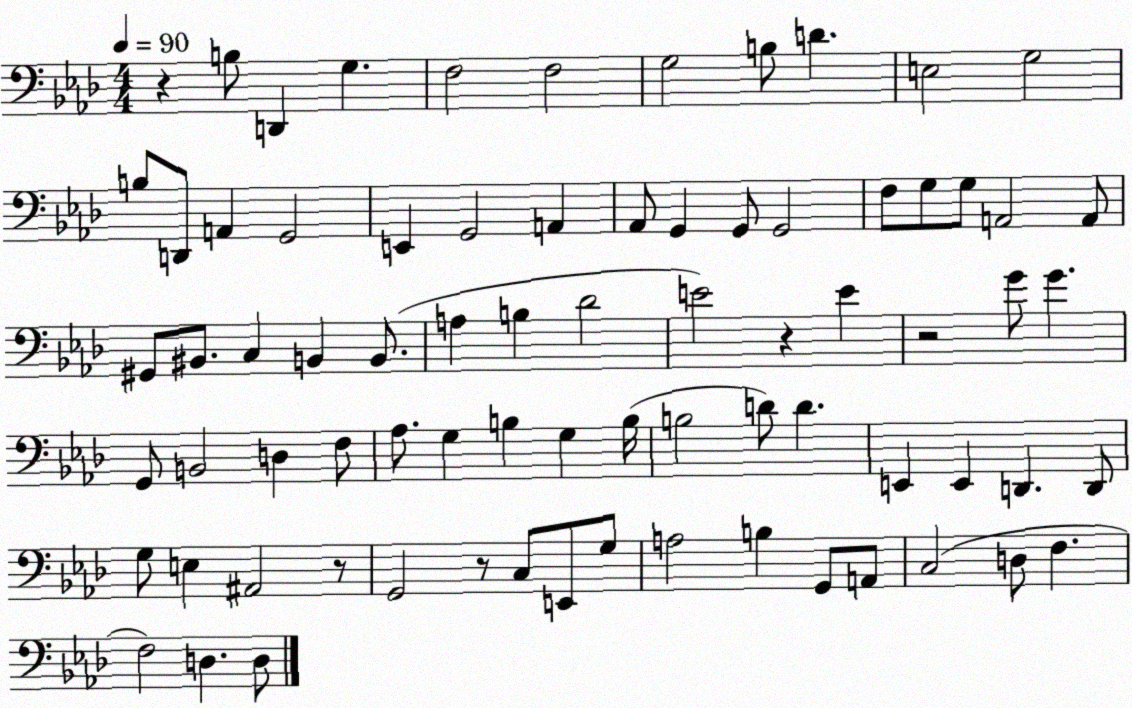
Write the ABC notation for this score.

X:1
T:
M:4/4
L:1/8
Q:1/4=90
K:Ab clef=bass
z2 =B, =D,,2 G,3 | F,4 F,4 | G,4 =B, =D3 | =E,4 G,4 |
=B, =D,, =A,,2 G,,4 | =E,,2 G,,4 =A,,2 | A,, G,,2 G,, G,,4 | F, G, G, =A,,4 =A,, |
^G,, ^B,,3/2 C,2 =B,,2 (=B,,3/2 | =A,2 =B,2 D4 | =E4) z2 =E2 | z4 G G3 |
G,, =B,,4 =D,2 F, | A,3/2 G,2 =B,2 G,2 (=B,/2 | =B,4 =D) =D3 | =E,,2 =E,,2 =D,,3 =D,, |
G, =E,2 ^A,,4 z | G,,4 z C, =E,, G, | =A,4 =B,2 G,, =A,, | (C,4 =D, F,3 |
F,4) =D,3 =D, |]